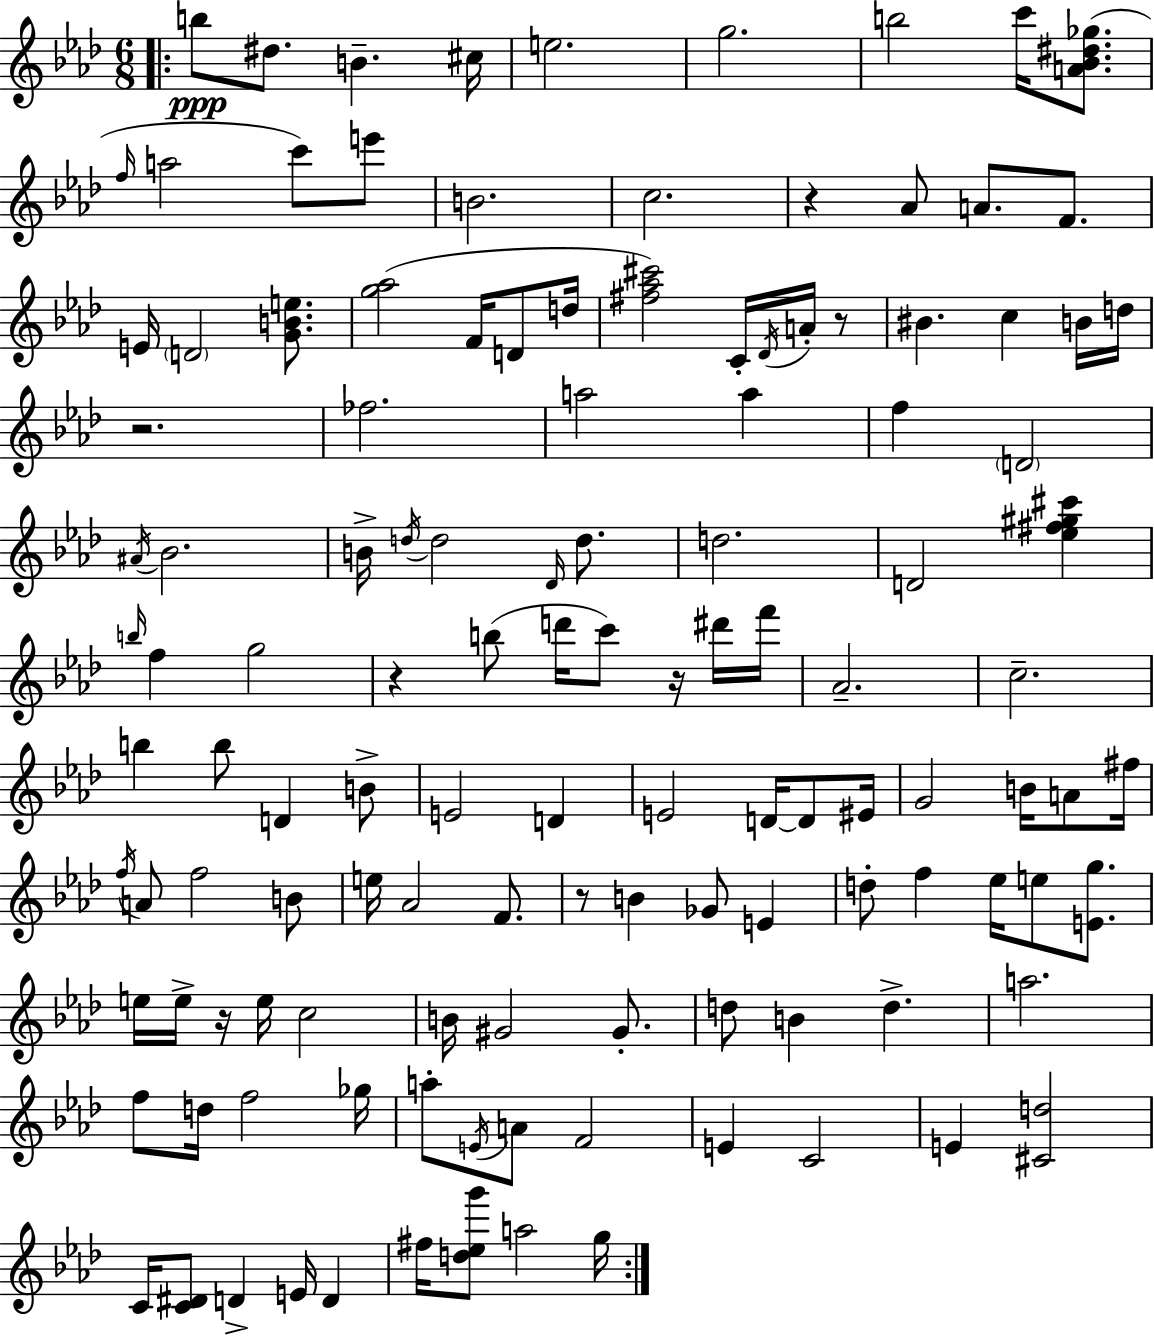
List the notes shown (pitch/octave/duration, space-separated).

B5/e D#5/e. B4/q. C#5/s E5/h. G5/h. B5/h C6/s [A4,Bb4,D#5,Gb5]/e. {F5/s} A5/h C6/e E6/e B4/h. C5/h. R/q Ab4/e A4/e. F4/e. E4/s D4/h [G4,B4,E5]/e. [G5,Ab5]/h F4/s D4/e D5/s [F#5,Ab5,C#6]/h C4/s {Db4/s} A4/s R/e B#4/q. C5/q B4/s D5/s R/h. Fb5/h. A5/h A5/q F5/q D4/h {A#4/s} Bb4/h. B4/s {D5/s} D5/h {Db4/s} D5/e. D5/h. D4/h [Eb5,F#5,G#5,C#6]/q {B5/s} F5/q G5/h R/q B5/e D6/s C6/e R/s D#6/s F6/s Ab4/h. C5/h. B5/q B5/e D4/q B4/e E4/h D4/q E4/h D4/s D4/e E#4/s G4/h B4/s A4/e F#5/s {F5/s} A4/e F5/h B4/e E5/s Ab4/h F4/e. R/e B4/q Gb4/e E4/q D5/e F5/q Eb5/s E5/e [E4,G5]/e. E5/s E5/s R/s E5/s C5/h B4/s G#4/h G#4/e. D5/e B4/q D5/q. A5/h. F5/e D5/s F5/h Gb5/s A5/e {E4/s} A4/e F4/h E4/q C4/h E4/q [C#4,D5]/h C4/s [C4,D#4]/e D4/q E4/s D4/q F#5/s [D5,Eb5,G6]/e A5/h G5/s